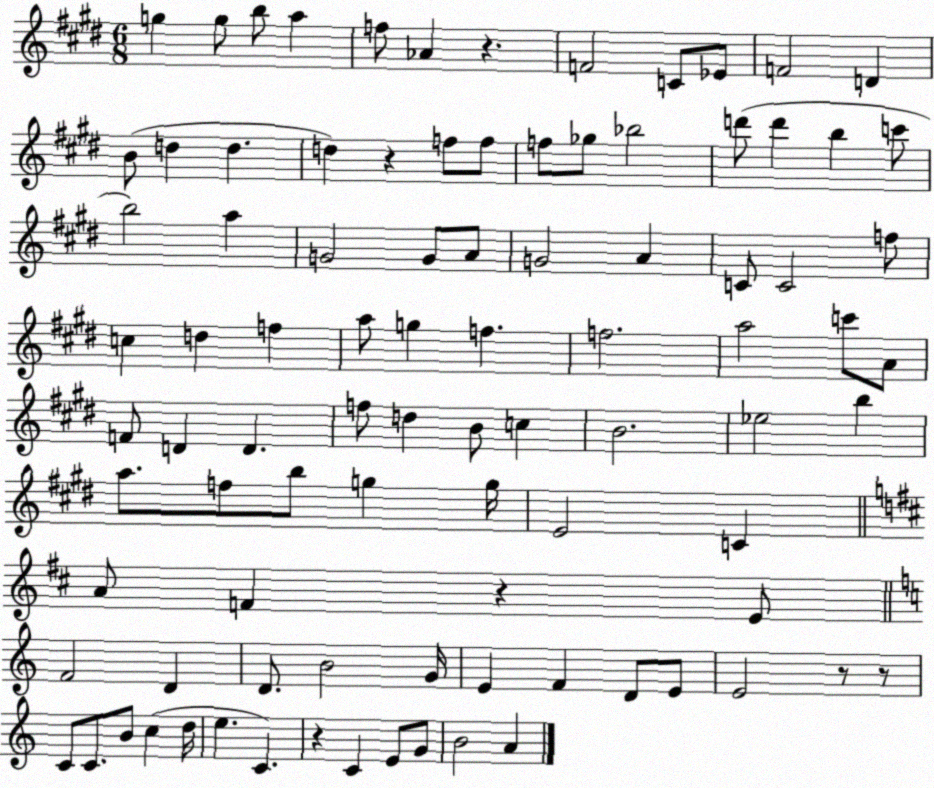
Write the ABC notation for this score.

X:1
T:
M:6/8
L:1/8
K:E
=g2 =g b a2 | =f _A2 z3 | =F4 =C _E | =F4 =D2 |
(B =d2 =d3 | =d2) z2 =f =f | =f _g _b4 | (=d' =d'2 b2 =c' |
b4) a2 | =G4 =G A | =G4 A2 | =C =C4 =f |
=c2 =d2 =f2 | a =g2 =f3 | =f6 | a4 =c' A |
=F =D2 =D3 | =f =d2 B =c2 | B6 | _e4 b2 |
a3/2 =f b =g2 =g/2 | E4 =C2 ||
K:D
A =F2 z2 E ||
K:Am
F4 D2 | D3/2 B4 G/2 | E2 F2 D E | E4 z z |
C C3/2 B (c2 d/2 | e3 C3) | z2 C2 E G | B4 A2 |]